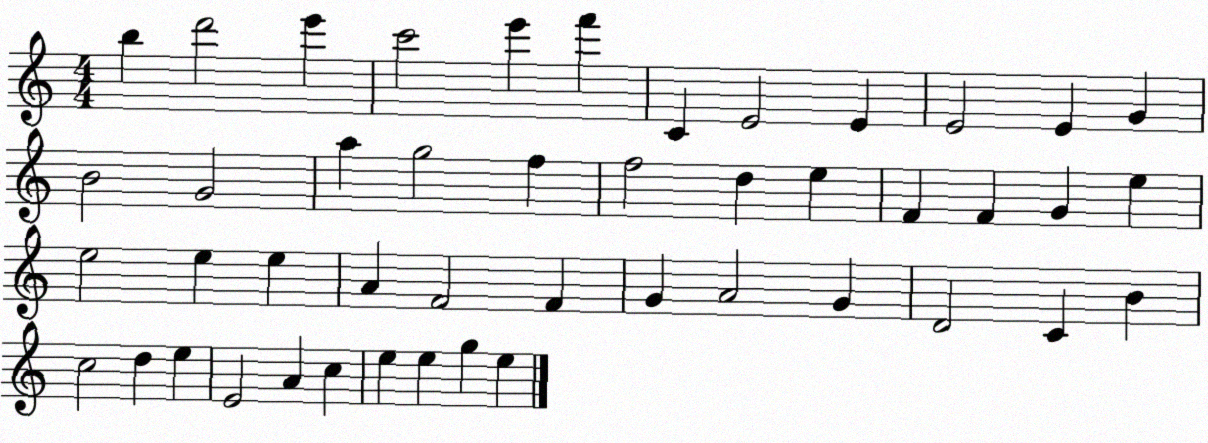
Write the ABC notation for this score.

X:1
T:
M:4/4
L:1/8
K:C
b2 d'4 e'2 | c'4 e'2 f'2 | C2 E4 E2 | E4 E2 G2 |
B4 G4 | a2 g4 f2 | f4 d2 e2 | F2 F2 G2 e2 |
e4 e2 e2 | A2 F4 F2 | G2 A4 G2 | D4 C2 B2 |
c4 d2 e2 | E4 A2 c2 | e2 e2 g2 e2 |]